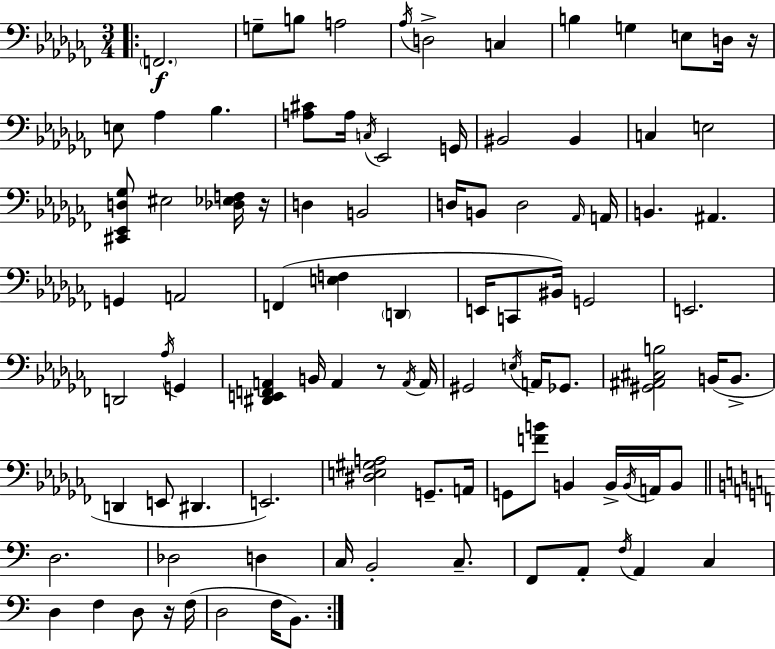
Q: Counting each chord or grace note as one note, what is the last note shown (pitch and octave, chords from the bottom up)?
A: B2